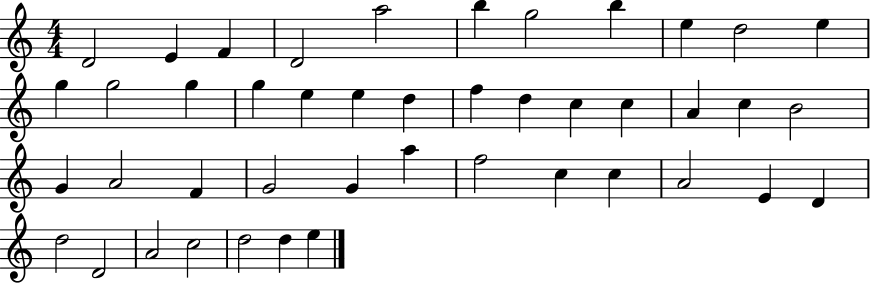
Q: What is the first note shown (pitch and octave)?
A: D4